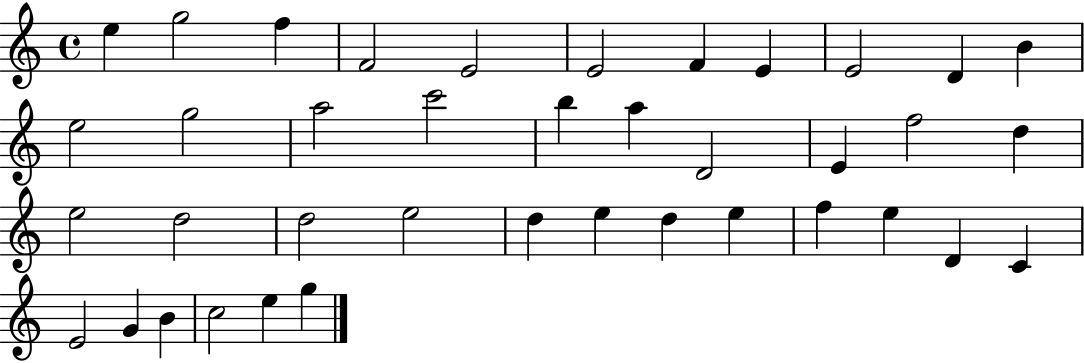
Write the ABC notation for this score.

X:1
T:
M:C
L:1/8
K:C
e2 g4 f2 | F4 E4 | E4 F2 E2 | E4 D2 B2 |
e4 g4 | a4 c'4 | b2 a2 D4 | E2 f4 d2 |
e4 d4 | d4 e4 | d2 e2 d2 e2 | f2 e2 D2 C2 |
E4 G2 B2 | c4 e2 g2 |]